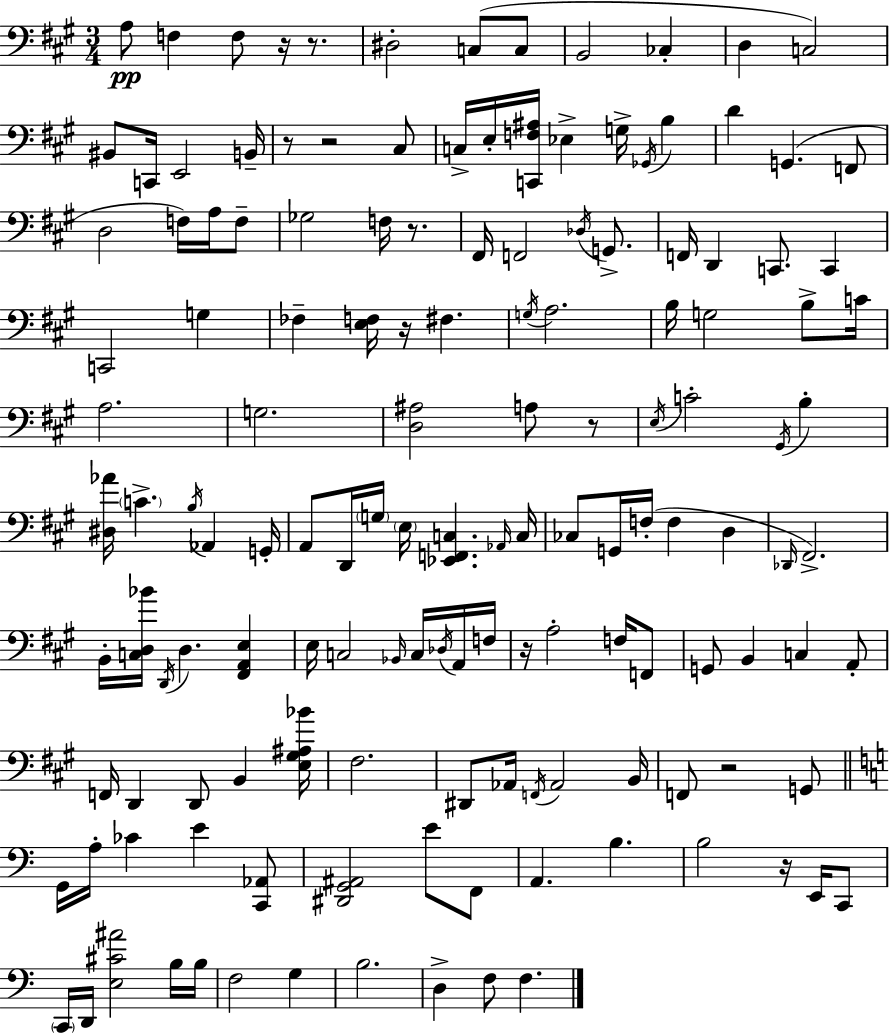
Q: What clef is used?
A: bass